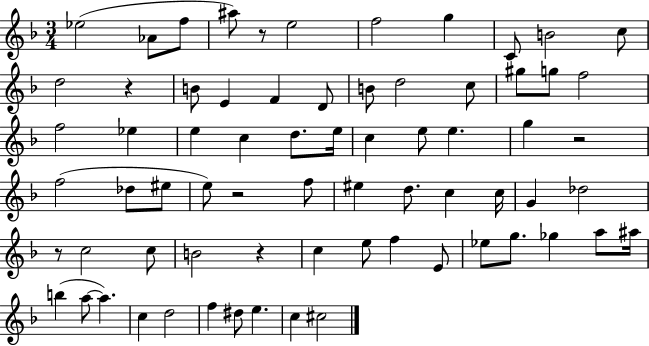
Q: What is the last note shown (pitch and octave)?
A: C#5